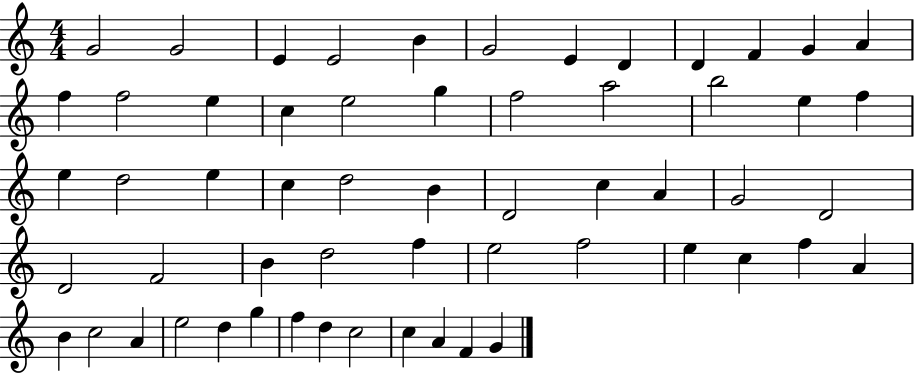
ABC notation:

X:1
T:
M:4/4
L:1/8
K:C
G4 G4 | E2 E4 B2 | G4 E2 D2 | D2 F2 G2 A2 |
f2 f4 e2 | c2 e4 g2 | f4 a4 | b4 e2 f2 |
e2 d4 e2 | c2 d4 B2 | D4 c2 A2 | G4 D4 |
D4 F4 | B2 d4 f2 | e4 f4 | e2 c2 f2 A2 |
B2 c4 A2 | e4 d2 g2 | f2 d2 c4 | c2 A2 F2 G2 |]